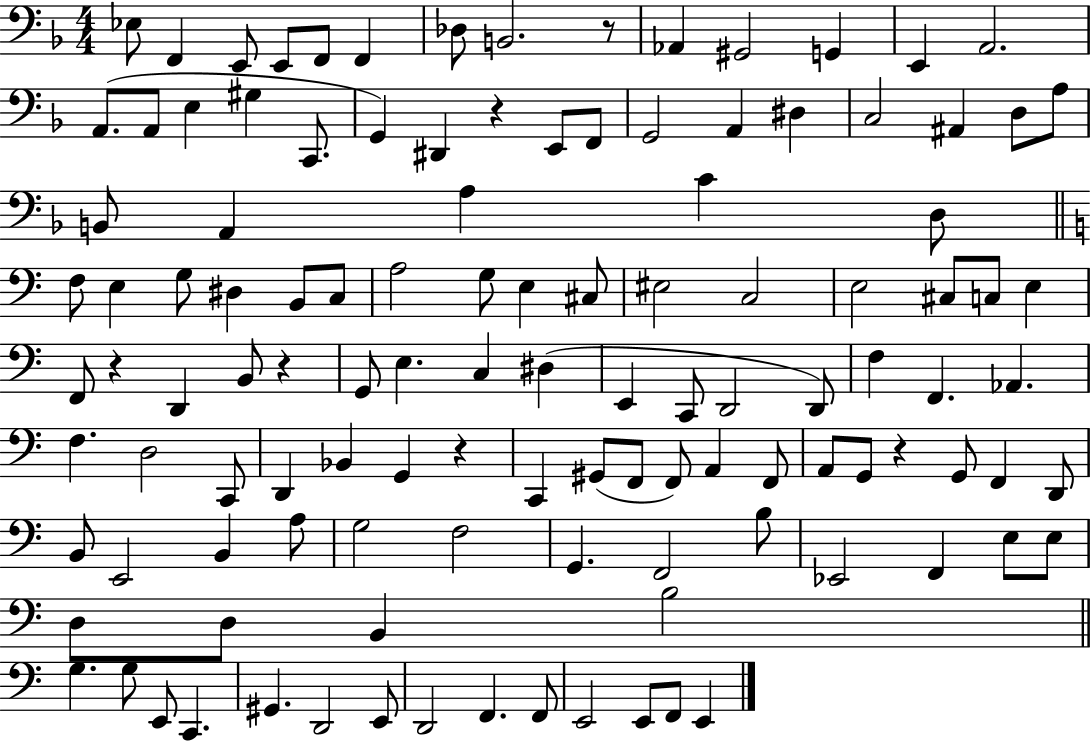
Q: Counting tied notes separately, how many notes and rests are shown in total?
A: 118